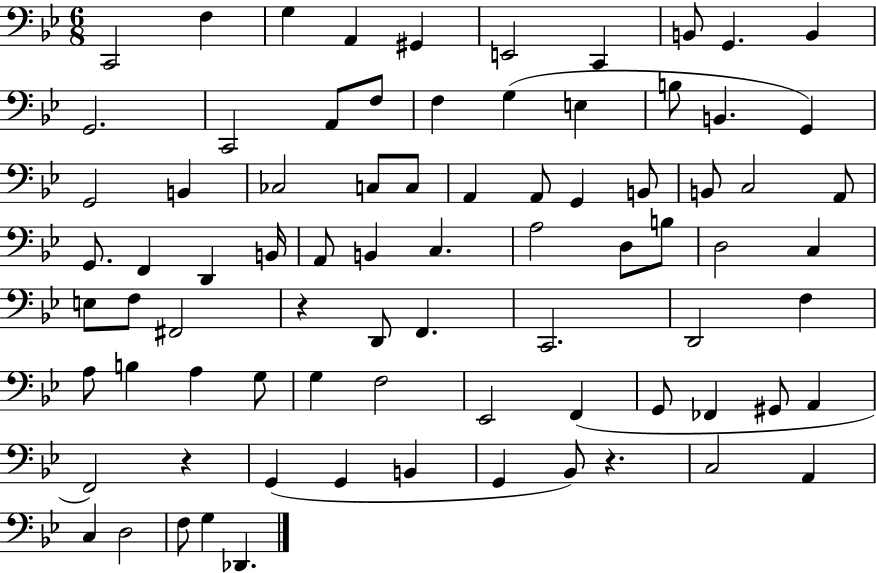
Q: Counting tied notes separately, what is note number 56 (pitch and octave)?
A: G3